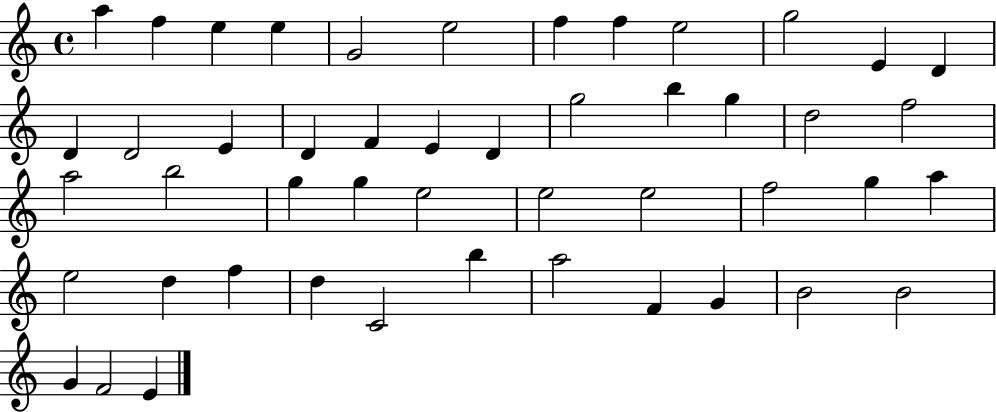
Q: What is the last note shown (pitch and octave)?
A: E4